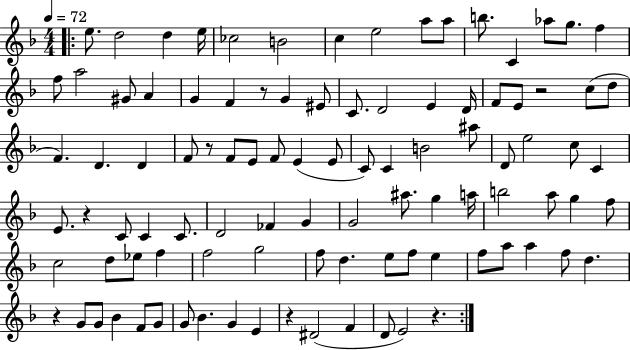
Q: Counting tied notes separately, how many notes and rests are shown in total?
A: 99